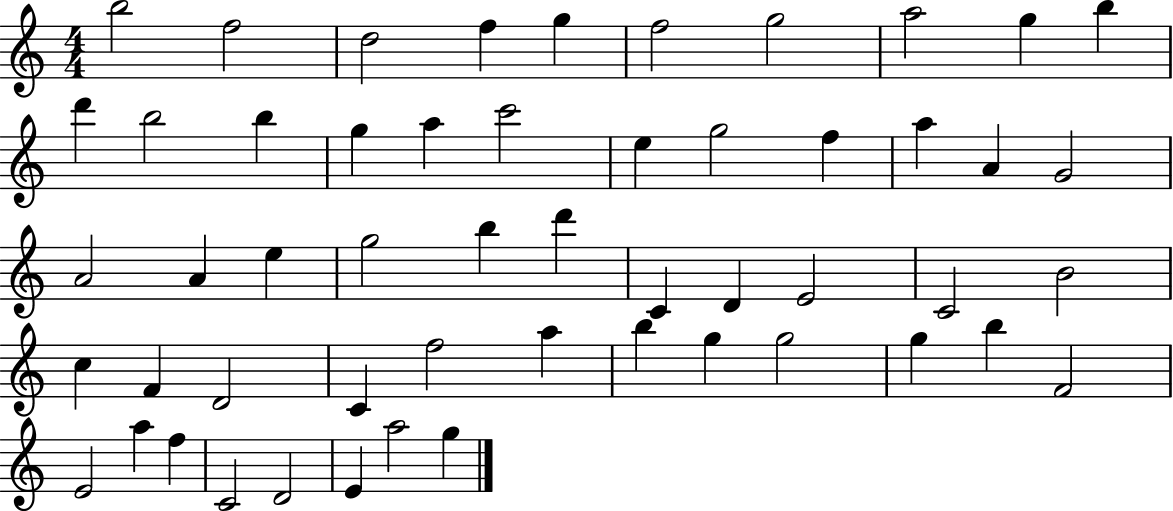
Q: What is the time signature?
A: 4/4